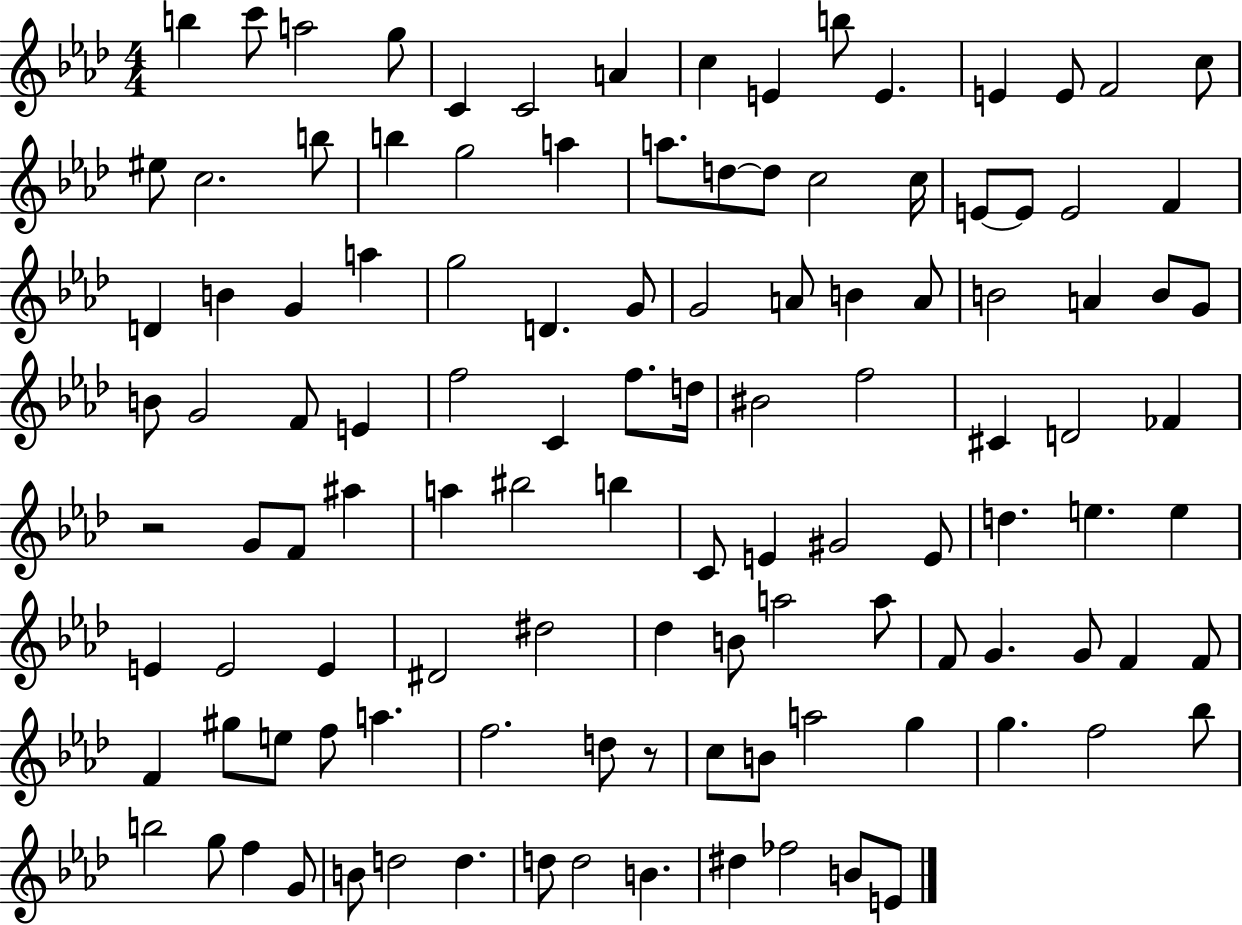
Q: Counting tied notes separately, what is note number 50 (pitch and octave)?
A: F5